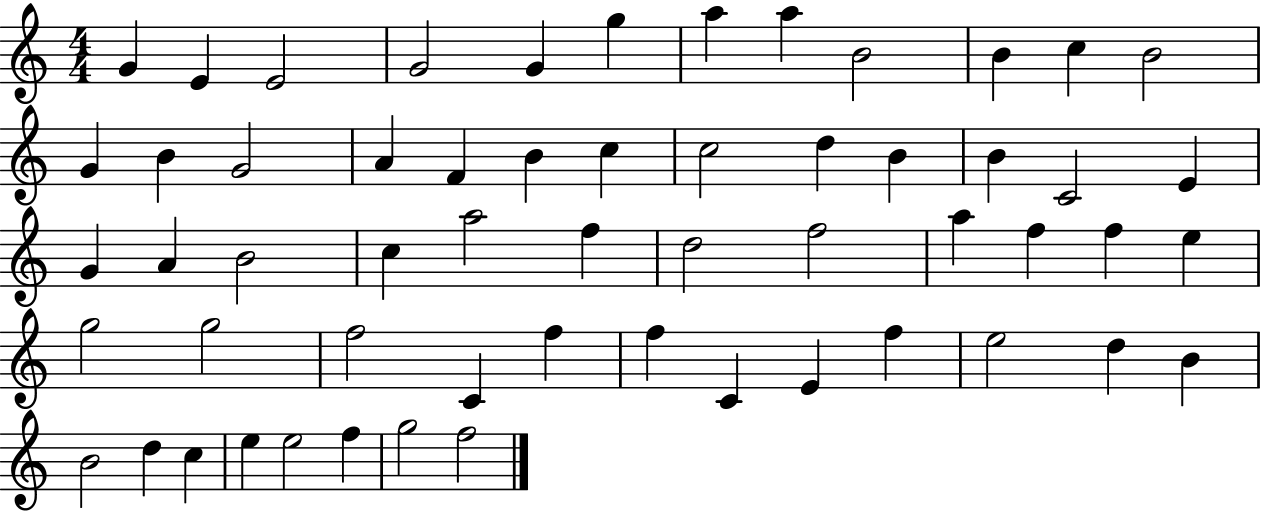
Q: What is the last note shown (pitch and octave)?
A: F5